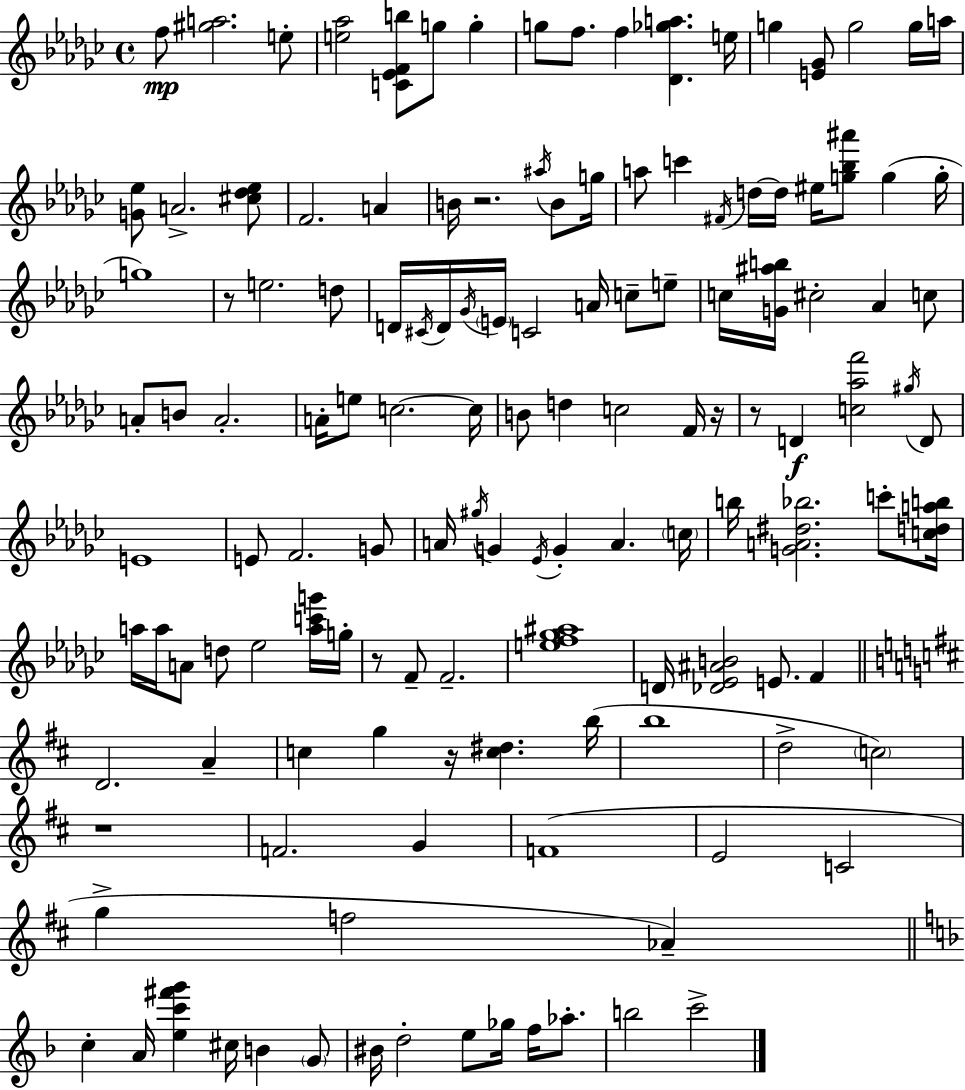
F5/e [G#5,A5]/h. E5/e [E5,Ab5]/h [C4,Eb4,F4,B5]/e G5/e G5/q G5/e F5/e. F5/q [Db4,Gb5,A5]/q. E5/s G5/q [E4,Gb4]/e G5/h G5/s A5/s [G4,Eb5]/e A4/h. [C#5,Db5,Eb5]/e F4/h. A4/q B4/s R/h. {A#5/s} B4/e G5/s A5/e C6/q {F#4/s} D5/s D5/s E#5/s [G5,Bb5,A#6]/e G5/q G5/s G5/w R/e E5/h. D5/e D4/s {C#4/s} D4/s {Gb4/s} E4/s C4/h A4/s C5/e E5/e C5/s [G4,A#5,B5]/s C#5/h Ab4/q C5/e A4/e B4/e A4/h. A4/s E5/e C5/h. C5/s B4/e D5/q C5/h F4/s R/s R/e D4/q [C5,Ab5,F6]/h {G#5/s} D4/e E4/w E4/e F4/h. G4/e A4/s {G#5/s} G4/q {Eb4/s} G4/q A4/q. C5/s B5/s [G4,A4,D#5,Bb5]/h. C6/e [C5,D5,A5,B5]/s A5/s A5/s A4/e D5/e Eb5/h [A5,C6,G6]/s G5/s R/e F4/e F4/h. [E5,F5,Gb5,A#5]/w D4/s [Db4,Eb4,A#4,B4]/h E4/e. F4/q D4/h. A4/q C5/q G5/q R/s [C5,D#5]/q. B5/s B5/w D5/h C5/h R/w F4/h. G4/q F4/w E4/h C4/h G5/q F5/h Ab4/q C5/q A4/s [E5,C6,F#6,G6]/q C#5/s B4/q G4/e B#4/s D5/h E5/e Gb5/s F5/s Ab5/e. B5/h C6/h